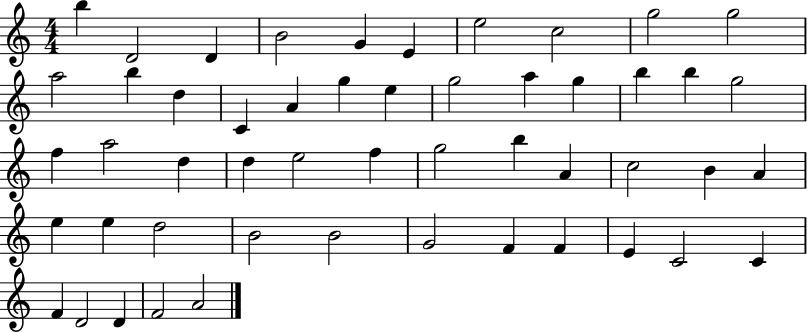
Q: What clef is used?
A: treble